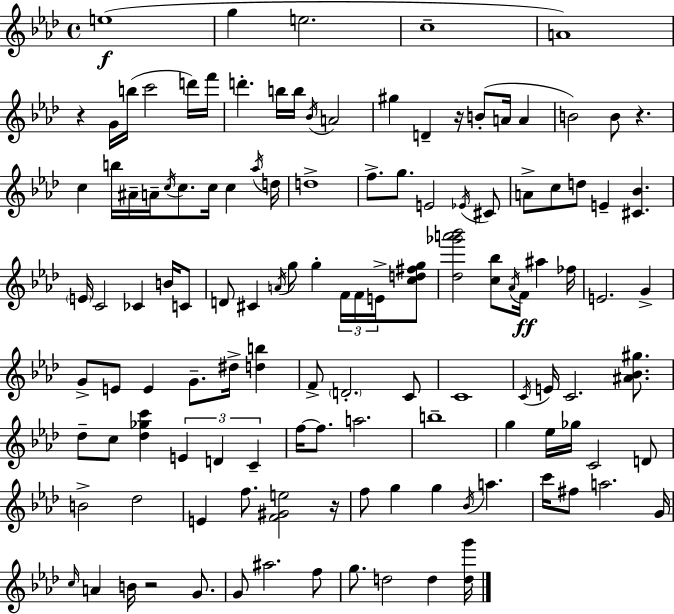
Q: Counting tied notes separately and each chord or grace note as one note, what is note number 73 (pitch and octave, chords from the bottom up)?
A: D4